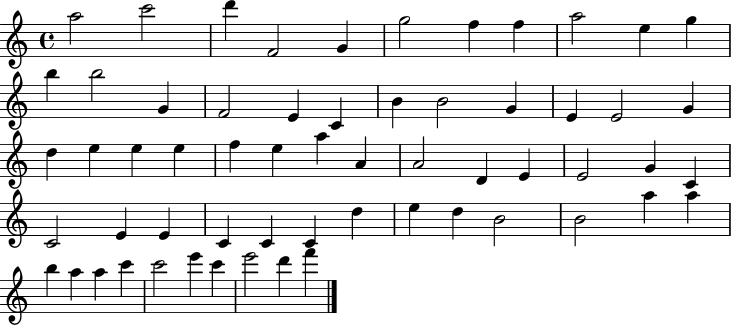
X:1
T:
M:C
L:1/8
K:C
a4 c'4 | d'2 F4 G2 | g4 f2 f2 | a4 e2 g2 |
b2 b4 G2 | F4 E2 C2 | B2 B4 G2 | E2 E4 G2 |
d2 e2 e2 e2 | f2 e2 a2 A2 | A4 D2 E2 | E4 G2 C2 |
C4 E2 E2 | C2 C2 C2 d2 | e2 d2 B4 | B4 a2 a2 |
b2 a2 a2 c'2 | c'4 e'2 c'2 | e'4 d'2 f'2 |]